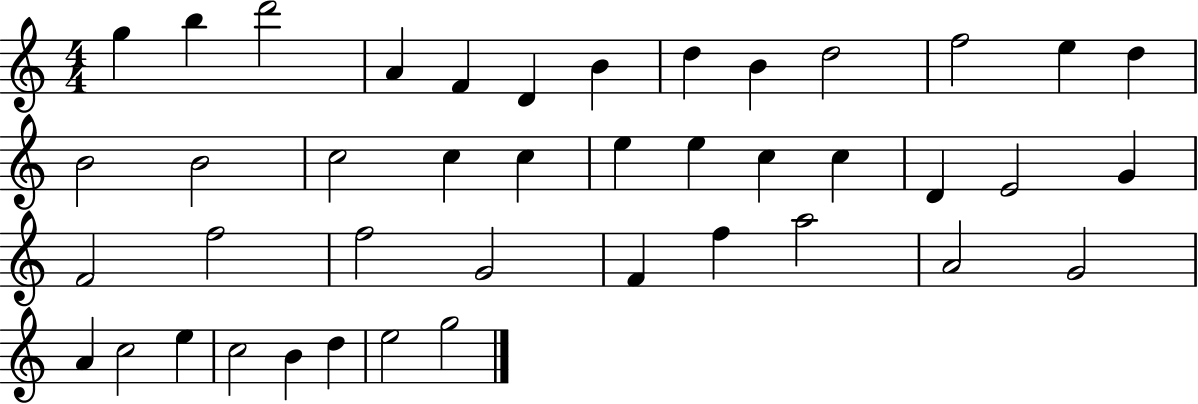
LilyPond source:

{
  \clef treble
  \numericTimeSignature
  \time 4/4
  \key c \major
  g''4 b''4 d'''2 | a'4 f'4 d'4 b'4 | d''4 b'4 d''2 | f''2 e''4 d''4 | \break b'2 b'2 | c''2 c''4 c''4 | e''4 e''4 c''4 c''4 | d'4 e'2 g'4 | \break f'2 f''2 | f''2 g'2 | f'4 f''4 a''2 | a'2 g'2 | \break a'4 c''2 e''4 | c''2 b'4 d''4 | e''2 g''2 | \bar "|."
}